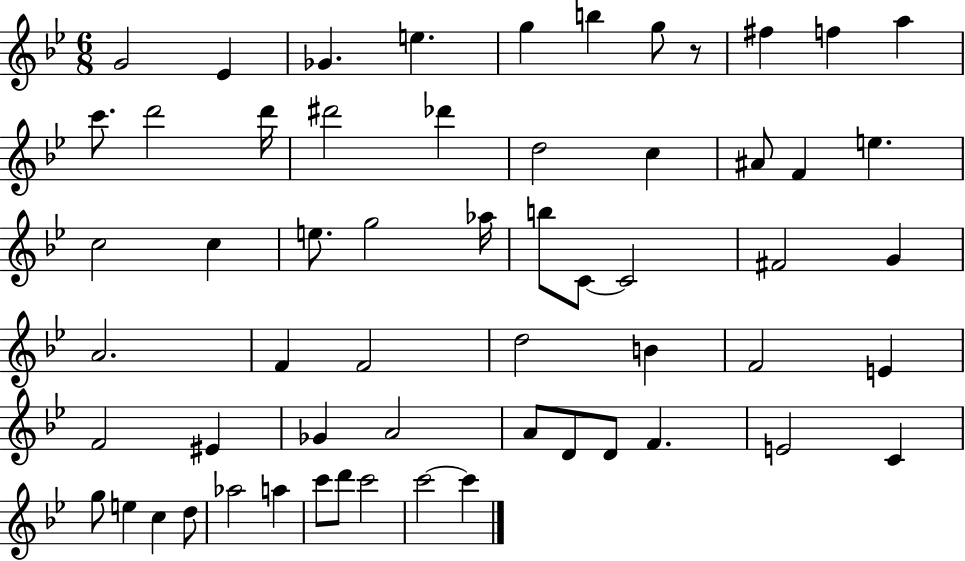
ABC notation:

X:1
T:
M:6/8
L:1/8
K:Bb
G4 E2 | _G3 =e3 | g2 =b2 g z | ^f2 =f2 a2 |
c'3/2 d'4 d'/2 | ^d'4 _d'2 | d4 c2 | ^A F2 =e3 |
c4 c2 | =e3/2 g4 _a/2 | =b C- C4 | ^F4 G2 |
A6 | F2 F4 | d4 =B2 | F4 =E2 |
F4 ^E2 | _G2 A4 | A D D F3 | =E4 C2 |
g =e2 c2 d | _a4 =a2 | c' d' c'4 | c'4- c'2 |]